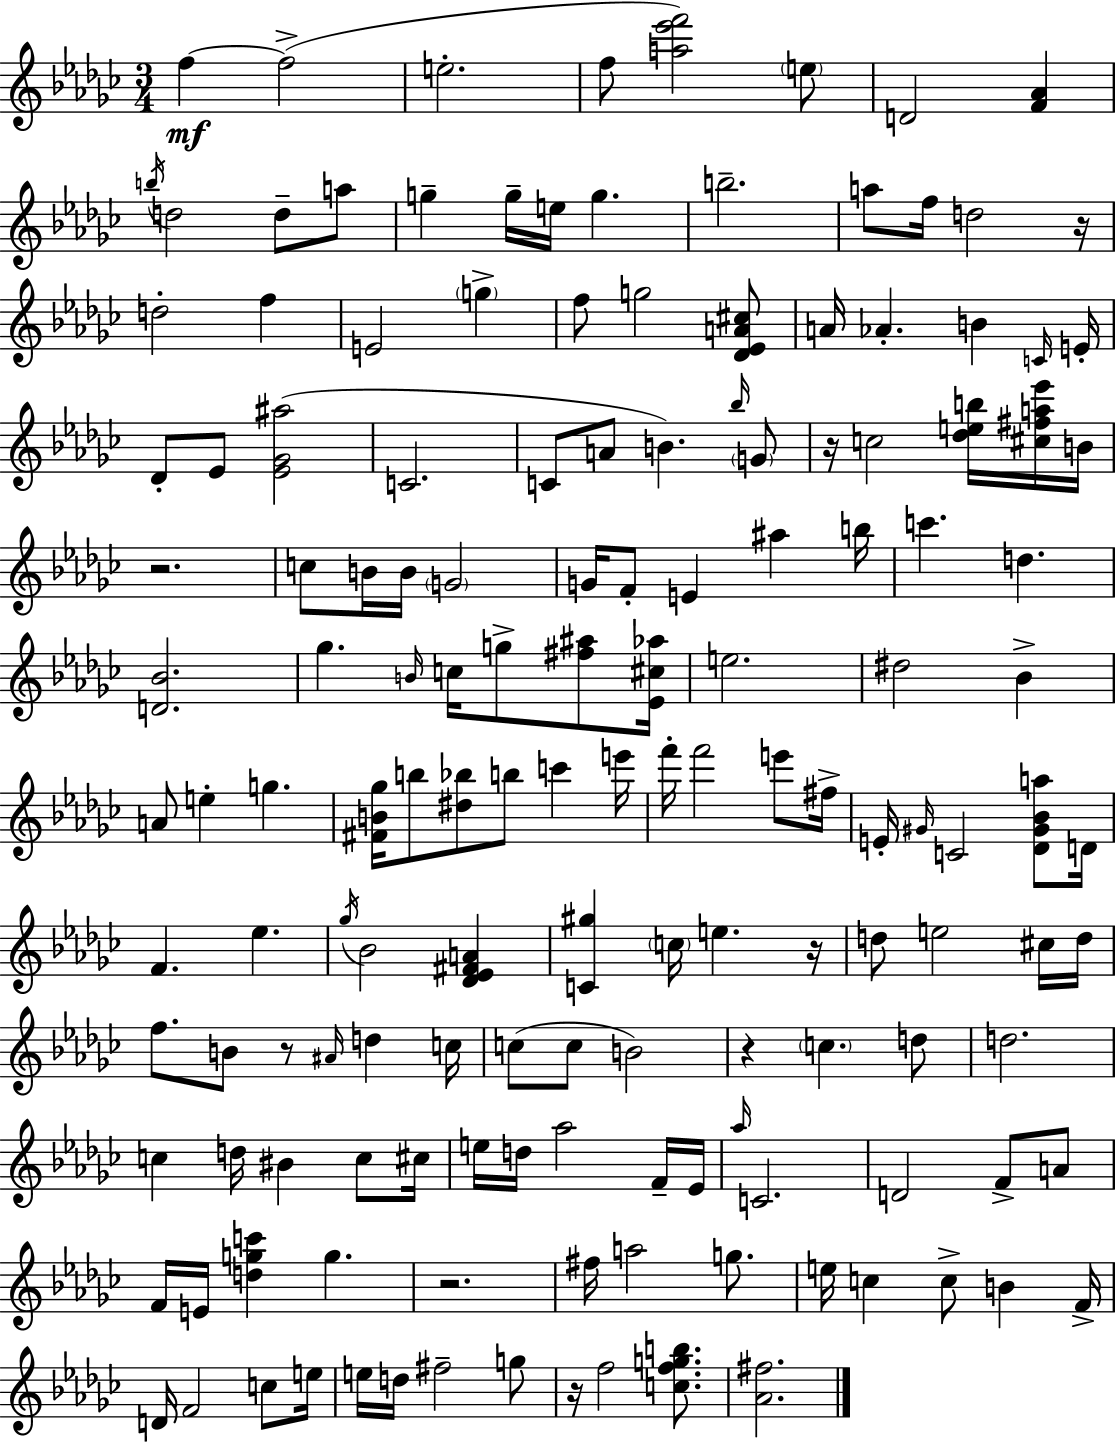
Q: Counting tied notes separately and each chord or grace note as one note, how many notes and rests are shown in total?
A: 153